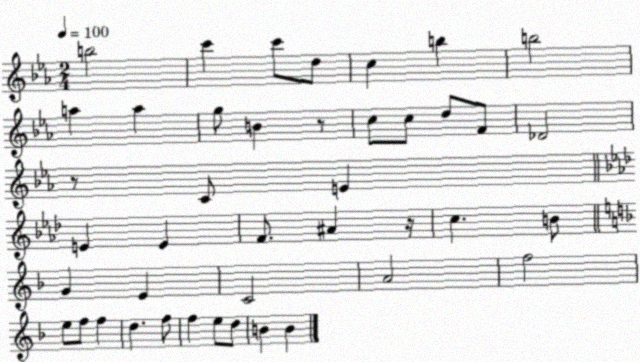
X:1
T:
M:2/4
L:1/8
Q:1/4=100
K:Eb
=b4 | c'2 c' d | c2 =b2 | =b4 |
=a2 =a2 | g =B2 z | c c d F | _D4 |
z C =E2 ||
K:Fm
=E2 =E2 | F3/2 ^A2 z/2 | c3 =B ||
K:F
G2 E2 | C4 | A4 | f4 |
e f f2 | d3 f | f2 e d | =B2 =B2 |]